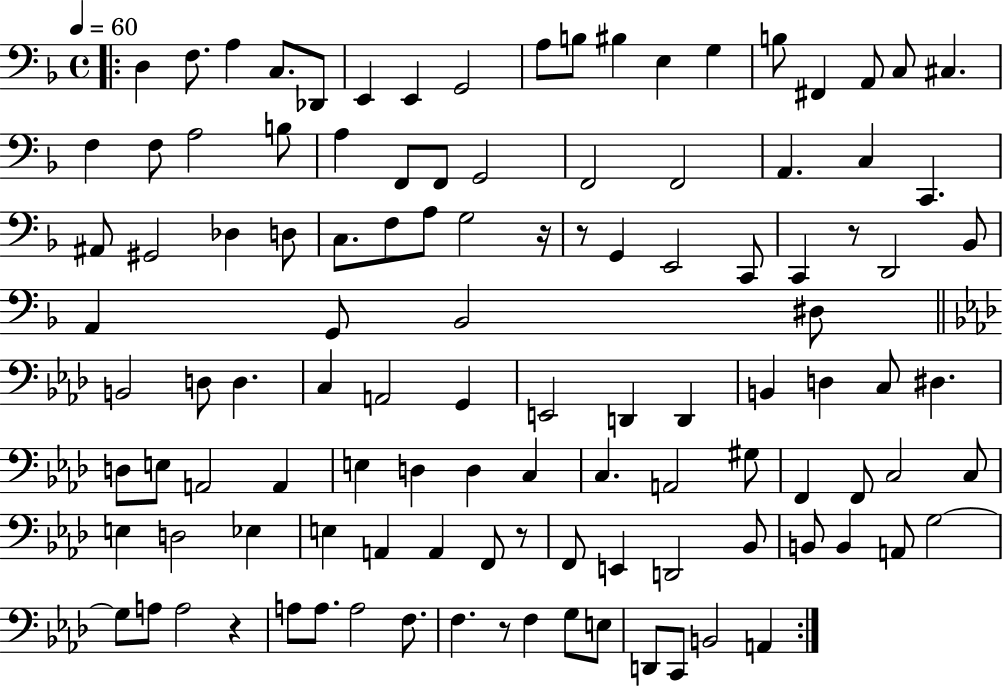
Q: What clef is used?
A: bass